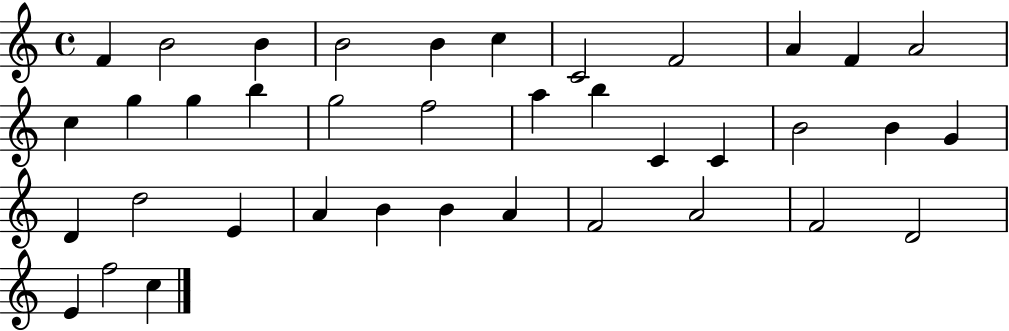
X:1
T:
M:C
L:1/8
K:C
F2 B4 B2 | B4 B2 c2 | C4 F4 | A2 F2 A4 |
c2 g2 g2 b2 | g4 f4 | a2 b2 C2 C2 | B4 B2 G2 |
D2 d4 E2 | A2 B2 B2 A2 | F4 A4 | F4 D4 |
E2 f4 c2 |]